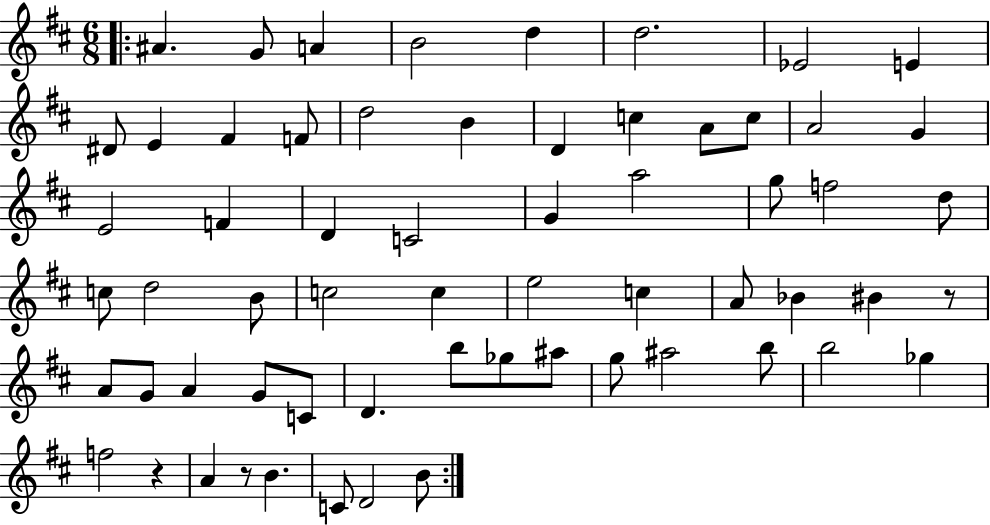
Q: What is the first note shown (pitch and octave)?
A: A#4